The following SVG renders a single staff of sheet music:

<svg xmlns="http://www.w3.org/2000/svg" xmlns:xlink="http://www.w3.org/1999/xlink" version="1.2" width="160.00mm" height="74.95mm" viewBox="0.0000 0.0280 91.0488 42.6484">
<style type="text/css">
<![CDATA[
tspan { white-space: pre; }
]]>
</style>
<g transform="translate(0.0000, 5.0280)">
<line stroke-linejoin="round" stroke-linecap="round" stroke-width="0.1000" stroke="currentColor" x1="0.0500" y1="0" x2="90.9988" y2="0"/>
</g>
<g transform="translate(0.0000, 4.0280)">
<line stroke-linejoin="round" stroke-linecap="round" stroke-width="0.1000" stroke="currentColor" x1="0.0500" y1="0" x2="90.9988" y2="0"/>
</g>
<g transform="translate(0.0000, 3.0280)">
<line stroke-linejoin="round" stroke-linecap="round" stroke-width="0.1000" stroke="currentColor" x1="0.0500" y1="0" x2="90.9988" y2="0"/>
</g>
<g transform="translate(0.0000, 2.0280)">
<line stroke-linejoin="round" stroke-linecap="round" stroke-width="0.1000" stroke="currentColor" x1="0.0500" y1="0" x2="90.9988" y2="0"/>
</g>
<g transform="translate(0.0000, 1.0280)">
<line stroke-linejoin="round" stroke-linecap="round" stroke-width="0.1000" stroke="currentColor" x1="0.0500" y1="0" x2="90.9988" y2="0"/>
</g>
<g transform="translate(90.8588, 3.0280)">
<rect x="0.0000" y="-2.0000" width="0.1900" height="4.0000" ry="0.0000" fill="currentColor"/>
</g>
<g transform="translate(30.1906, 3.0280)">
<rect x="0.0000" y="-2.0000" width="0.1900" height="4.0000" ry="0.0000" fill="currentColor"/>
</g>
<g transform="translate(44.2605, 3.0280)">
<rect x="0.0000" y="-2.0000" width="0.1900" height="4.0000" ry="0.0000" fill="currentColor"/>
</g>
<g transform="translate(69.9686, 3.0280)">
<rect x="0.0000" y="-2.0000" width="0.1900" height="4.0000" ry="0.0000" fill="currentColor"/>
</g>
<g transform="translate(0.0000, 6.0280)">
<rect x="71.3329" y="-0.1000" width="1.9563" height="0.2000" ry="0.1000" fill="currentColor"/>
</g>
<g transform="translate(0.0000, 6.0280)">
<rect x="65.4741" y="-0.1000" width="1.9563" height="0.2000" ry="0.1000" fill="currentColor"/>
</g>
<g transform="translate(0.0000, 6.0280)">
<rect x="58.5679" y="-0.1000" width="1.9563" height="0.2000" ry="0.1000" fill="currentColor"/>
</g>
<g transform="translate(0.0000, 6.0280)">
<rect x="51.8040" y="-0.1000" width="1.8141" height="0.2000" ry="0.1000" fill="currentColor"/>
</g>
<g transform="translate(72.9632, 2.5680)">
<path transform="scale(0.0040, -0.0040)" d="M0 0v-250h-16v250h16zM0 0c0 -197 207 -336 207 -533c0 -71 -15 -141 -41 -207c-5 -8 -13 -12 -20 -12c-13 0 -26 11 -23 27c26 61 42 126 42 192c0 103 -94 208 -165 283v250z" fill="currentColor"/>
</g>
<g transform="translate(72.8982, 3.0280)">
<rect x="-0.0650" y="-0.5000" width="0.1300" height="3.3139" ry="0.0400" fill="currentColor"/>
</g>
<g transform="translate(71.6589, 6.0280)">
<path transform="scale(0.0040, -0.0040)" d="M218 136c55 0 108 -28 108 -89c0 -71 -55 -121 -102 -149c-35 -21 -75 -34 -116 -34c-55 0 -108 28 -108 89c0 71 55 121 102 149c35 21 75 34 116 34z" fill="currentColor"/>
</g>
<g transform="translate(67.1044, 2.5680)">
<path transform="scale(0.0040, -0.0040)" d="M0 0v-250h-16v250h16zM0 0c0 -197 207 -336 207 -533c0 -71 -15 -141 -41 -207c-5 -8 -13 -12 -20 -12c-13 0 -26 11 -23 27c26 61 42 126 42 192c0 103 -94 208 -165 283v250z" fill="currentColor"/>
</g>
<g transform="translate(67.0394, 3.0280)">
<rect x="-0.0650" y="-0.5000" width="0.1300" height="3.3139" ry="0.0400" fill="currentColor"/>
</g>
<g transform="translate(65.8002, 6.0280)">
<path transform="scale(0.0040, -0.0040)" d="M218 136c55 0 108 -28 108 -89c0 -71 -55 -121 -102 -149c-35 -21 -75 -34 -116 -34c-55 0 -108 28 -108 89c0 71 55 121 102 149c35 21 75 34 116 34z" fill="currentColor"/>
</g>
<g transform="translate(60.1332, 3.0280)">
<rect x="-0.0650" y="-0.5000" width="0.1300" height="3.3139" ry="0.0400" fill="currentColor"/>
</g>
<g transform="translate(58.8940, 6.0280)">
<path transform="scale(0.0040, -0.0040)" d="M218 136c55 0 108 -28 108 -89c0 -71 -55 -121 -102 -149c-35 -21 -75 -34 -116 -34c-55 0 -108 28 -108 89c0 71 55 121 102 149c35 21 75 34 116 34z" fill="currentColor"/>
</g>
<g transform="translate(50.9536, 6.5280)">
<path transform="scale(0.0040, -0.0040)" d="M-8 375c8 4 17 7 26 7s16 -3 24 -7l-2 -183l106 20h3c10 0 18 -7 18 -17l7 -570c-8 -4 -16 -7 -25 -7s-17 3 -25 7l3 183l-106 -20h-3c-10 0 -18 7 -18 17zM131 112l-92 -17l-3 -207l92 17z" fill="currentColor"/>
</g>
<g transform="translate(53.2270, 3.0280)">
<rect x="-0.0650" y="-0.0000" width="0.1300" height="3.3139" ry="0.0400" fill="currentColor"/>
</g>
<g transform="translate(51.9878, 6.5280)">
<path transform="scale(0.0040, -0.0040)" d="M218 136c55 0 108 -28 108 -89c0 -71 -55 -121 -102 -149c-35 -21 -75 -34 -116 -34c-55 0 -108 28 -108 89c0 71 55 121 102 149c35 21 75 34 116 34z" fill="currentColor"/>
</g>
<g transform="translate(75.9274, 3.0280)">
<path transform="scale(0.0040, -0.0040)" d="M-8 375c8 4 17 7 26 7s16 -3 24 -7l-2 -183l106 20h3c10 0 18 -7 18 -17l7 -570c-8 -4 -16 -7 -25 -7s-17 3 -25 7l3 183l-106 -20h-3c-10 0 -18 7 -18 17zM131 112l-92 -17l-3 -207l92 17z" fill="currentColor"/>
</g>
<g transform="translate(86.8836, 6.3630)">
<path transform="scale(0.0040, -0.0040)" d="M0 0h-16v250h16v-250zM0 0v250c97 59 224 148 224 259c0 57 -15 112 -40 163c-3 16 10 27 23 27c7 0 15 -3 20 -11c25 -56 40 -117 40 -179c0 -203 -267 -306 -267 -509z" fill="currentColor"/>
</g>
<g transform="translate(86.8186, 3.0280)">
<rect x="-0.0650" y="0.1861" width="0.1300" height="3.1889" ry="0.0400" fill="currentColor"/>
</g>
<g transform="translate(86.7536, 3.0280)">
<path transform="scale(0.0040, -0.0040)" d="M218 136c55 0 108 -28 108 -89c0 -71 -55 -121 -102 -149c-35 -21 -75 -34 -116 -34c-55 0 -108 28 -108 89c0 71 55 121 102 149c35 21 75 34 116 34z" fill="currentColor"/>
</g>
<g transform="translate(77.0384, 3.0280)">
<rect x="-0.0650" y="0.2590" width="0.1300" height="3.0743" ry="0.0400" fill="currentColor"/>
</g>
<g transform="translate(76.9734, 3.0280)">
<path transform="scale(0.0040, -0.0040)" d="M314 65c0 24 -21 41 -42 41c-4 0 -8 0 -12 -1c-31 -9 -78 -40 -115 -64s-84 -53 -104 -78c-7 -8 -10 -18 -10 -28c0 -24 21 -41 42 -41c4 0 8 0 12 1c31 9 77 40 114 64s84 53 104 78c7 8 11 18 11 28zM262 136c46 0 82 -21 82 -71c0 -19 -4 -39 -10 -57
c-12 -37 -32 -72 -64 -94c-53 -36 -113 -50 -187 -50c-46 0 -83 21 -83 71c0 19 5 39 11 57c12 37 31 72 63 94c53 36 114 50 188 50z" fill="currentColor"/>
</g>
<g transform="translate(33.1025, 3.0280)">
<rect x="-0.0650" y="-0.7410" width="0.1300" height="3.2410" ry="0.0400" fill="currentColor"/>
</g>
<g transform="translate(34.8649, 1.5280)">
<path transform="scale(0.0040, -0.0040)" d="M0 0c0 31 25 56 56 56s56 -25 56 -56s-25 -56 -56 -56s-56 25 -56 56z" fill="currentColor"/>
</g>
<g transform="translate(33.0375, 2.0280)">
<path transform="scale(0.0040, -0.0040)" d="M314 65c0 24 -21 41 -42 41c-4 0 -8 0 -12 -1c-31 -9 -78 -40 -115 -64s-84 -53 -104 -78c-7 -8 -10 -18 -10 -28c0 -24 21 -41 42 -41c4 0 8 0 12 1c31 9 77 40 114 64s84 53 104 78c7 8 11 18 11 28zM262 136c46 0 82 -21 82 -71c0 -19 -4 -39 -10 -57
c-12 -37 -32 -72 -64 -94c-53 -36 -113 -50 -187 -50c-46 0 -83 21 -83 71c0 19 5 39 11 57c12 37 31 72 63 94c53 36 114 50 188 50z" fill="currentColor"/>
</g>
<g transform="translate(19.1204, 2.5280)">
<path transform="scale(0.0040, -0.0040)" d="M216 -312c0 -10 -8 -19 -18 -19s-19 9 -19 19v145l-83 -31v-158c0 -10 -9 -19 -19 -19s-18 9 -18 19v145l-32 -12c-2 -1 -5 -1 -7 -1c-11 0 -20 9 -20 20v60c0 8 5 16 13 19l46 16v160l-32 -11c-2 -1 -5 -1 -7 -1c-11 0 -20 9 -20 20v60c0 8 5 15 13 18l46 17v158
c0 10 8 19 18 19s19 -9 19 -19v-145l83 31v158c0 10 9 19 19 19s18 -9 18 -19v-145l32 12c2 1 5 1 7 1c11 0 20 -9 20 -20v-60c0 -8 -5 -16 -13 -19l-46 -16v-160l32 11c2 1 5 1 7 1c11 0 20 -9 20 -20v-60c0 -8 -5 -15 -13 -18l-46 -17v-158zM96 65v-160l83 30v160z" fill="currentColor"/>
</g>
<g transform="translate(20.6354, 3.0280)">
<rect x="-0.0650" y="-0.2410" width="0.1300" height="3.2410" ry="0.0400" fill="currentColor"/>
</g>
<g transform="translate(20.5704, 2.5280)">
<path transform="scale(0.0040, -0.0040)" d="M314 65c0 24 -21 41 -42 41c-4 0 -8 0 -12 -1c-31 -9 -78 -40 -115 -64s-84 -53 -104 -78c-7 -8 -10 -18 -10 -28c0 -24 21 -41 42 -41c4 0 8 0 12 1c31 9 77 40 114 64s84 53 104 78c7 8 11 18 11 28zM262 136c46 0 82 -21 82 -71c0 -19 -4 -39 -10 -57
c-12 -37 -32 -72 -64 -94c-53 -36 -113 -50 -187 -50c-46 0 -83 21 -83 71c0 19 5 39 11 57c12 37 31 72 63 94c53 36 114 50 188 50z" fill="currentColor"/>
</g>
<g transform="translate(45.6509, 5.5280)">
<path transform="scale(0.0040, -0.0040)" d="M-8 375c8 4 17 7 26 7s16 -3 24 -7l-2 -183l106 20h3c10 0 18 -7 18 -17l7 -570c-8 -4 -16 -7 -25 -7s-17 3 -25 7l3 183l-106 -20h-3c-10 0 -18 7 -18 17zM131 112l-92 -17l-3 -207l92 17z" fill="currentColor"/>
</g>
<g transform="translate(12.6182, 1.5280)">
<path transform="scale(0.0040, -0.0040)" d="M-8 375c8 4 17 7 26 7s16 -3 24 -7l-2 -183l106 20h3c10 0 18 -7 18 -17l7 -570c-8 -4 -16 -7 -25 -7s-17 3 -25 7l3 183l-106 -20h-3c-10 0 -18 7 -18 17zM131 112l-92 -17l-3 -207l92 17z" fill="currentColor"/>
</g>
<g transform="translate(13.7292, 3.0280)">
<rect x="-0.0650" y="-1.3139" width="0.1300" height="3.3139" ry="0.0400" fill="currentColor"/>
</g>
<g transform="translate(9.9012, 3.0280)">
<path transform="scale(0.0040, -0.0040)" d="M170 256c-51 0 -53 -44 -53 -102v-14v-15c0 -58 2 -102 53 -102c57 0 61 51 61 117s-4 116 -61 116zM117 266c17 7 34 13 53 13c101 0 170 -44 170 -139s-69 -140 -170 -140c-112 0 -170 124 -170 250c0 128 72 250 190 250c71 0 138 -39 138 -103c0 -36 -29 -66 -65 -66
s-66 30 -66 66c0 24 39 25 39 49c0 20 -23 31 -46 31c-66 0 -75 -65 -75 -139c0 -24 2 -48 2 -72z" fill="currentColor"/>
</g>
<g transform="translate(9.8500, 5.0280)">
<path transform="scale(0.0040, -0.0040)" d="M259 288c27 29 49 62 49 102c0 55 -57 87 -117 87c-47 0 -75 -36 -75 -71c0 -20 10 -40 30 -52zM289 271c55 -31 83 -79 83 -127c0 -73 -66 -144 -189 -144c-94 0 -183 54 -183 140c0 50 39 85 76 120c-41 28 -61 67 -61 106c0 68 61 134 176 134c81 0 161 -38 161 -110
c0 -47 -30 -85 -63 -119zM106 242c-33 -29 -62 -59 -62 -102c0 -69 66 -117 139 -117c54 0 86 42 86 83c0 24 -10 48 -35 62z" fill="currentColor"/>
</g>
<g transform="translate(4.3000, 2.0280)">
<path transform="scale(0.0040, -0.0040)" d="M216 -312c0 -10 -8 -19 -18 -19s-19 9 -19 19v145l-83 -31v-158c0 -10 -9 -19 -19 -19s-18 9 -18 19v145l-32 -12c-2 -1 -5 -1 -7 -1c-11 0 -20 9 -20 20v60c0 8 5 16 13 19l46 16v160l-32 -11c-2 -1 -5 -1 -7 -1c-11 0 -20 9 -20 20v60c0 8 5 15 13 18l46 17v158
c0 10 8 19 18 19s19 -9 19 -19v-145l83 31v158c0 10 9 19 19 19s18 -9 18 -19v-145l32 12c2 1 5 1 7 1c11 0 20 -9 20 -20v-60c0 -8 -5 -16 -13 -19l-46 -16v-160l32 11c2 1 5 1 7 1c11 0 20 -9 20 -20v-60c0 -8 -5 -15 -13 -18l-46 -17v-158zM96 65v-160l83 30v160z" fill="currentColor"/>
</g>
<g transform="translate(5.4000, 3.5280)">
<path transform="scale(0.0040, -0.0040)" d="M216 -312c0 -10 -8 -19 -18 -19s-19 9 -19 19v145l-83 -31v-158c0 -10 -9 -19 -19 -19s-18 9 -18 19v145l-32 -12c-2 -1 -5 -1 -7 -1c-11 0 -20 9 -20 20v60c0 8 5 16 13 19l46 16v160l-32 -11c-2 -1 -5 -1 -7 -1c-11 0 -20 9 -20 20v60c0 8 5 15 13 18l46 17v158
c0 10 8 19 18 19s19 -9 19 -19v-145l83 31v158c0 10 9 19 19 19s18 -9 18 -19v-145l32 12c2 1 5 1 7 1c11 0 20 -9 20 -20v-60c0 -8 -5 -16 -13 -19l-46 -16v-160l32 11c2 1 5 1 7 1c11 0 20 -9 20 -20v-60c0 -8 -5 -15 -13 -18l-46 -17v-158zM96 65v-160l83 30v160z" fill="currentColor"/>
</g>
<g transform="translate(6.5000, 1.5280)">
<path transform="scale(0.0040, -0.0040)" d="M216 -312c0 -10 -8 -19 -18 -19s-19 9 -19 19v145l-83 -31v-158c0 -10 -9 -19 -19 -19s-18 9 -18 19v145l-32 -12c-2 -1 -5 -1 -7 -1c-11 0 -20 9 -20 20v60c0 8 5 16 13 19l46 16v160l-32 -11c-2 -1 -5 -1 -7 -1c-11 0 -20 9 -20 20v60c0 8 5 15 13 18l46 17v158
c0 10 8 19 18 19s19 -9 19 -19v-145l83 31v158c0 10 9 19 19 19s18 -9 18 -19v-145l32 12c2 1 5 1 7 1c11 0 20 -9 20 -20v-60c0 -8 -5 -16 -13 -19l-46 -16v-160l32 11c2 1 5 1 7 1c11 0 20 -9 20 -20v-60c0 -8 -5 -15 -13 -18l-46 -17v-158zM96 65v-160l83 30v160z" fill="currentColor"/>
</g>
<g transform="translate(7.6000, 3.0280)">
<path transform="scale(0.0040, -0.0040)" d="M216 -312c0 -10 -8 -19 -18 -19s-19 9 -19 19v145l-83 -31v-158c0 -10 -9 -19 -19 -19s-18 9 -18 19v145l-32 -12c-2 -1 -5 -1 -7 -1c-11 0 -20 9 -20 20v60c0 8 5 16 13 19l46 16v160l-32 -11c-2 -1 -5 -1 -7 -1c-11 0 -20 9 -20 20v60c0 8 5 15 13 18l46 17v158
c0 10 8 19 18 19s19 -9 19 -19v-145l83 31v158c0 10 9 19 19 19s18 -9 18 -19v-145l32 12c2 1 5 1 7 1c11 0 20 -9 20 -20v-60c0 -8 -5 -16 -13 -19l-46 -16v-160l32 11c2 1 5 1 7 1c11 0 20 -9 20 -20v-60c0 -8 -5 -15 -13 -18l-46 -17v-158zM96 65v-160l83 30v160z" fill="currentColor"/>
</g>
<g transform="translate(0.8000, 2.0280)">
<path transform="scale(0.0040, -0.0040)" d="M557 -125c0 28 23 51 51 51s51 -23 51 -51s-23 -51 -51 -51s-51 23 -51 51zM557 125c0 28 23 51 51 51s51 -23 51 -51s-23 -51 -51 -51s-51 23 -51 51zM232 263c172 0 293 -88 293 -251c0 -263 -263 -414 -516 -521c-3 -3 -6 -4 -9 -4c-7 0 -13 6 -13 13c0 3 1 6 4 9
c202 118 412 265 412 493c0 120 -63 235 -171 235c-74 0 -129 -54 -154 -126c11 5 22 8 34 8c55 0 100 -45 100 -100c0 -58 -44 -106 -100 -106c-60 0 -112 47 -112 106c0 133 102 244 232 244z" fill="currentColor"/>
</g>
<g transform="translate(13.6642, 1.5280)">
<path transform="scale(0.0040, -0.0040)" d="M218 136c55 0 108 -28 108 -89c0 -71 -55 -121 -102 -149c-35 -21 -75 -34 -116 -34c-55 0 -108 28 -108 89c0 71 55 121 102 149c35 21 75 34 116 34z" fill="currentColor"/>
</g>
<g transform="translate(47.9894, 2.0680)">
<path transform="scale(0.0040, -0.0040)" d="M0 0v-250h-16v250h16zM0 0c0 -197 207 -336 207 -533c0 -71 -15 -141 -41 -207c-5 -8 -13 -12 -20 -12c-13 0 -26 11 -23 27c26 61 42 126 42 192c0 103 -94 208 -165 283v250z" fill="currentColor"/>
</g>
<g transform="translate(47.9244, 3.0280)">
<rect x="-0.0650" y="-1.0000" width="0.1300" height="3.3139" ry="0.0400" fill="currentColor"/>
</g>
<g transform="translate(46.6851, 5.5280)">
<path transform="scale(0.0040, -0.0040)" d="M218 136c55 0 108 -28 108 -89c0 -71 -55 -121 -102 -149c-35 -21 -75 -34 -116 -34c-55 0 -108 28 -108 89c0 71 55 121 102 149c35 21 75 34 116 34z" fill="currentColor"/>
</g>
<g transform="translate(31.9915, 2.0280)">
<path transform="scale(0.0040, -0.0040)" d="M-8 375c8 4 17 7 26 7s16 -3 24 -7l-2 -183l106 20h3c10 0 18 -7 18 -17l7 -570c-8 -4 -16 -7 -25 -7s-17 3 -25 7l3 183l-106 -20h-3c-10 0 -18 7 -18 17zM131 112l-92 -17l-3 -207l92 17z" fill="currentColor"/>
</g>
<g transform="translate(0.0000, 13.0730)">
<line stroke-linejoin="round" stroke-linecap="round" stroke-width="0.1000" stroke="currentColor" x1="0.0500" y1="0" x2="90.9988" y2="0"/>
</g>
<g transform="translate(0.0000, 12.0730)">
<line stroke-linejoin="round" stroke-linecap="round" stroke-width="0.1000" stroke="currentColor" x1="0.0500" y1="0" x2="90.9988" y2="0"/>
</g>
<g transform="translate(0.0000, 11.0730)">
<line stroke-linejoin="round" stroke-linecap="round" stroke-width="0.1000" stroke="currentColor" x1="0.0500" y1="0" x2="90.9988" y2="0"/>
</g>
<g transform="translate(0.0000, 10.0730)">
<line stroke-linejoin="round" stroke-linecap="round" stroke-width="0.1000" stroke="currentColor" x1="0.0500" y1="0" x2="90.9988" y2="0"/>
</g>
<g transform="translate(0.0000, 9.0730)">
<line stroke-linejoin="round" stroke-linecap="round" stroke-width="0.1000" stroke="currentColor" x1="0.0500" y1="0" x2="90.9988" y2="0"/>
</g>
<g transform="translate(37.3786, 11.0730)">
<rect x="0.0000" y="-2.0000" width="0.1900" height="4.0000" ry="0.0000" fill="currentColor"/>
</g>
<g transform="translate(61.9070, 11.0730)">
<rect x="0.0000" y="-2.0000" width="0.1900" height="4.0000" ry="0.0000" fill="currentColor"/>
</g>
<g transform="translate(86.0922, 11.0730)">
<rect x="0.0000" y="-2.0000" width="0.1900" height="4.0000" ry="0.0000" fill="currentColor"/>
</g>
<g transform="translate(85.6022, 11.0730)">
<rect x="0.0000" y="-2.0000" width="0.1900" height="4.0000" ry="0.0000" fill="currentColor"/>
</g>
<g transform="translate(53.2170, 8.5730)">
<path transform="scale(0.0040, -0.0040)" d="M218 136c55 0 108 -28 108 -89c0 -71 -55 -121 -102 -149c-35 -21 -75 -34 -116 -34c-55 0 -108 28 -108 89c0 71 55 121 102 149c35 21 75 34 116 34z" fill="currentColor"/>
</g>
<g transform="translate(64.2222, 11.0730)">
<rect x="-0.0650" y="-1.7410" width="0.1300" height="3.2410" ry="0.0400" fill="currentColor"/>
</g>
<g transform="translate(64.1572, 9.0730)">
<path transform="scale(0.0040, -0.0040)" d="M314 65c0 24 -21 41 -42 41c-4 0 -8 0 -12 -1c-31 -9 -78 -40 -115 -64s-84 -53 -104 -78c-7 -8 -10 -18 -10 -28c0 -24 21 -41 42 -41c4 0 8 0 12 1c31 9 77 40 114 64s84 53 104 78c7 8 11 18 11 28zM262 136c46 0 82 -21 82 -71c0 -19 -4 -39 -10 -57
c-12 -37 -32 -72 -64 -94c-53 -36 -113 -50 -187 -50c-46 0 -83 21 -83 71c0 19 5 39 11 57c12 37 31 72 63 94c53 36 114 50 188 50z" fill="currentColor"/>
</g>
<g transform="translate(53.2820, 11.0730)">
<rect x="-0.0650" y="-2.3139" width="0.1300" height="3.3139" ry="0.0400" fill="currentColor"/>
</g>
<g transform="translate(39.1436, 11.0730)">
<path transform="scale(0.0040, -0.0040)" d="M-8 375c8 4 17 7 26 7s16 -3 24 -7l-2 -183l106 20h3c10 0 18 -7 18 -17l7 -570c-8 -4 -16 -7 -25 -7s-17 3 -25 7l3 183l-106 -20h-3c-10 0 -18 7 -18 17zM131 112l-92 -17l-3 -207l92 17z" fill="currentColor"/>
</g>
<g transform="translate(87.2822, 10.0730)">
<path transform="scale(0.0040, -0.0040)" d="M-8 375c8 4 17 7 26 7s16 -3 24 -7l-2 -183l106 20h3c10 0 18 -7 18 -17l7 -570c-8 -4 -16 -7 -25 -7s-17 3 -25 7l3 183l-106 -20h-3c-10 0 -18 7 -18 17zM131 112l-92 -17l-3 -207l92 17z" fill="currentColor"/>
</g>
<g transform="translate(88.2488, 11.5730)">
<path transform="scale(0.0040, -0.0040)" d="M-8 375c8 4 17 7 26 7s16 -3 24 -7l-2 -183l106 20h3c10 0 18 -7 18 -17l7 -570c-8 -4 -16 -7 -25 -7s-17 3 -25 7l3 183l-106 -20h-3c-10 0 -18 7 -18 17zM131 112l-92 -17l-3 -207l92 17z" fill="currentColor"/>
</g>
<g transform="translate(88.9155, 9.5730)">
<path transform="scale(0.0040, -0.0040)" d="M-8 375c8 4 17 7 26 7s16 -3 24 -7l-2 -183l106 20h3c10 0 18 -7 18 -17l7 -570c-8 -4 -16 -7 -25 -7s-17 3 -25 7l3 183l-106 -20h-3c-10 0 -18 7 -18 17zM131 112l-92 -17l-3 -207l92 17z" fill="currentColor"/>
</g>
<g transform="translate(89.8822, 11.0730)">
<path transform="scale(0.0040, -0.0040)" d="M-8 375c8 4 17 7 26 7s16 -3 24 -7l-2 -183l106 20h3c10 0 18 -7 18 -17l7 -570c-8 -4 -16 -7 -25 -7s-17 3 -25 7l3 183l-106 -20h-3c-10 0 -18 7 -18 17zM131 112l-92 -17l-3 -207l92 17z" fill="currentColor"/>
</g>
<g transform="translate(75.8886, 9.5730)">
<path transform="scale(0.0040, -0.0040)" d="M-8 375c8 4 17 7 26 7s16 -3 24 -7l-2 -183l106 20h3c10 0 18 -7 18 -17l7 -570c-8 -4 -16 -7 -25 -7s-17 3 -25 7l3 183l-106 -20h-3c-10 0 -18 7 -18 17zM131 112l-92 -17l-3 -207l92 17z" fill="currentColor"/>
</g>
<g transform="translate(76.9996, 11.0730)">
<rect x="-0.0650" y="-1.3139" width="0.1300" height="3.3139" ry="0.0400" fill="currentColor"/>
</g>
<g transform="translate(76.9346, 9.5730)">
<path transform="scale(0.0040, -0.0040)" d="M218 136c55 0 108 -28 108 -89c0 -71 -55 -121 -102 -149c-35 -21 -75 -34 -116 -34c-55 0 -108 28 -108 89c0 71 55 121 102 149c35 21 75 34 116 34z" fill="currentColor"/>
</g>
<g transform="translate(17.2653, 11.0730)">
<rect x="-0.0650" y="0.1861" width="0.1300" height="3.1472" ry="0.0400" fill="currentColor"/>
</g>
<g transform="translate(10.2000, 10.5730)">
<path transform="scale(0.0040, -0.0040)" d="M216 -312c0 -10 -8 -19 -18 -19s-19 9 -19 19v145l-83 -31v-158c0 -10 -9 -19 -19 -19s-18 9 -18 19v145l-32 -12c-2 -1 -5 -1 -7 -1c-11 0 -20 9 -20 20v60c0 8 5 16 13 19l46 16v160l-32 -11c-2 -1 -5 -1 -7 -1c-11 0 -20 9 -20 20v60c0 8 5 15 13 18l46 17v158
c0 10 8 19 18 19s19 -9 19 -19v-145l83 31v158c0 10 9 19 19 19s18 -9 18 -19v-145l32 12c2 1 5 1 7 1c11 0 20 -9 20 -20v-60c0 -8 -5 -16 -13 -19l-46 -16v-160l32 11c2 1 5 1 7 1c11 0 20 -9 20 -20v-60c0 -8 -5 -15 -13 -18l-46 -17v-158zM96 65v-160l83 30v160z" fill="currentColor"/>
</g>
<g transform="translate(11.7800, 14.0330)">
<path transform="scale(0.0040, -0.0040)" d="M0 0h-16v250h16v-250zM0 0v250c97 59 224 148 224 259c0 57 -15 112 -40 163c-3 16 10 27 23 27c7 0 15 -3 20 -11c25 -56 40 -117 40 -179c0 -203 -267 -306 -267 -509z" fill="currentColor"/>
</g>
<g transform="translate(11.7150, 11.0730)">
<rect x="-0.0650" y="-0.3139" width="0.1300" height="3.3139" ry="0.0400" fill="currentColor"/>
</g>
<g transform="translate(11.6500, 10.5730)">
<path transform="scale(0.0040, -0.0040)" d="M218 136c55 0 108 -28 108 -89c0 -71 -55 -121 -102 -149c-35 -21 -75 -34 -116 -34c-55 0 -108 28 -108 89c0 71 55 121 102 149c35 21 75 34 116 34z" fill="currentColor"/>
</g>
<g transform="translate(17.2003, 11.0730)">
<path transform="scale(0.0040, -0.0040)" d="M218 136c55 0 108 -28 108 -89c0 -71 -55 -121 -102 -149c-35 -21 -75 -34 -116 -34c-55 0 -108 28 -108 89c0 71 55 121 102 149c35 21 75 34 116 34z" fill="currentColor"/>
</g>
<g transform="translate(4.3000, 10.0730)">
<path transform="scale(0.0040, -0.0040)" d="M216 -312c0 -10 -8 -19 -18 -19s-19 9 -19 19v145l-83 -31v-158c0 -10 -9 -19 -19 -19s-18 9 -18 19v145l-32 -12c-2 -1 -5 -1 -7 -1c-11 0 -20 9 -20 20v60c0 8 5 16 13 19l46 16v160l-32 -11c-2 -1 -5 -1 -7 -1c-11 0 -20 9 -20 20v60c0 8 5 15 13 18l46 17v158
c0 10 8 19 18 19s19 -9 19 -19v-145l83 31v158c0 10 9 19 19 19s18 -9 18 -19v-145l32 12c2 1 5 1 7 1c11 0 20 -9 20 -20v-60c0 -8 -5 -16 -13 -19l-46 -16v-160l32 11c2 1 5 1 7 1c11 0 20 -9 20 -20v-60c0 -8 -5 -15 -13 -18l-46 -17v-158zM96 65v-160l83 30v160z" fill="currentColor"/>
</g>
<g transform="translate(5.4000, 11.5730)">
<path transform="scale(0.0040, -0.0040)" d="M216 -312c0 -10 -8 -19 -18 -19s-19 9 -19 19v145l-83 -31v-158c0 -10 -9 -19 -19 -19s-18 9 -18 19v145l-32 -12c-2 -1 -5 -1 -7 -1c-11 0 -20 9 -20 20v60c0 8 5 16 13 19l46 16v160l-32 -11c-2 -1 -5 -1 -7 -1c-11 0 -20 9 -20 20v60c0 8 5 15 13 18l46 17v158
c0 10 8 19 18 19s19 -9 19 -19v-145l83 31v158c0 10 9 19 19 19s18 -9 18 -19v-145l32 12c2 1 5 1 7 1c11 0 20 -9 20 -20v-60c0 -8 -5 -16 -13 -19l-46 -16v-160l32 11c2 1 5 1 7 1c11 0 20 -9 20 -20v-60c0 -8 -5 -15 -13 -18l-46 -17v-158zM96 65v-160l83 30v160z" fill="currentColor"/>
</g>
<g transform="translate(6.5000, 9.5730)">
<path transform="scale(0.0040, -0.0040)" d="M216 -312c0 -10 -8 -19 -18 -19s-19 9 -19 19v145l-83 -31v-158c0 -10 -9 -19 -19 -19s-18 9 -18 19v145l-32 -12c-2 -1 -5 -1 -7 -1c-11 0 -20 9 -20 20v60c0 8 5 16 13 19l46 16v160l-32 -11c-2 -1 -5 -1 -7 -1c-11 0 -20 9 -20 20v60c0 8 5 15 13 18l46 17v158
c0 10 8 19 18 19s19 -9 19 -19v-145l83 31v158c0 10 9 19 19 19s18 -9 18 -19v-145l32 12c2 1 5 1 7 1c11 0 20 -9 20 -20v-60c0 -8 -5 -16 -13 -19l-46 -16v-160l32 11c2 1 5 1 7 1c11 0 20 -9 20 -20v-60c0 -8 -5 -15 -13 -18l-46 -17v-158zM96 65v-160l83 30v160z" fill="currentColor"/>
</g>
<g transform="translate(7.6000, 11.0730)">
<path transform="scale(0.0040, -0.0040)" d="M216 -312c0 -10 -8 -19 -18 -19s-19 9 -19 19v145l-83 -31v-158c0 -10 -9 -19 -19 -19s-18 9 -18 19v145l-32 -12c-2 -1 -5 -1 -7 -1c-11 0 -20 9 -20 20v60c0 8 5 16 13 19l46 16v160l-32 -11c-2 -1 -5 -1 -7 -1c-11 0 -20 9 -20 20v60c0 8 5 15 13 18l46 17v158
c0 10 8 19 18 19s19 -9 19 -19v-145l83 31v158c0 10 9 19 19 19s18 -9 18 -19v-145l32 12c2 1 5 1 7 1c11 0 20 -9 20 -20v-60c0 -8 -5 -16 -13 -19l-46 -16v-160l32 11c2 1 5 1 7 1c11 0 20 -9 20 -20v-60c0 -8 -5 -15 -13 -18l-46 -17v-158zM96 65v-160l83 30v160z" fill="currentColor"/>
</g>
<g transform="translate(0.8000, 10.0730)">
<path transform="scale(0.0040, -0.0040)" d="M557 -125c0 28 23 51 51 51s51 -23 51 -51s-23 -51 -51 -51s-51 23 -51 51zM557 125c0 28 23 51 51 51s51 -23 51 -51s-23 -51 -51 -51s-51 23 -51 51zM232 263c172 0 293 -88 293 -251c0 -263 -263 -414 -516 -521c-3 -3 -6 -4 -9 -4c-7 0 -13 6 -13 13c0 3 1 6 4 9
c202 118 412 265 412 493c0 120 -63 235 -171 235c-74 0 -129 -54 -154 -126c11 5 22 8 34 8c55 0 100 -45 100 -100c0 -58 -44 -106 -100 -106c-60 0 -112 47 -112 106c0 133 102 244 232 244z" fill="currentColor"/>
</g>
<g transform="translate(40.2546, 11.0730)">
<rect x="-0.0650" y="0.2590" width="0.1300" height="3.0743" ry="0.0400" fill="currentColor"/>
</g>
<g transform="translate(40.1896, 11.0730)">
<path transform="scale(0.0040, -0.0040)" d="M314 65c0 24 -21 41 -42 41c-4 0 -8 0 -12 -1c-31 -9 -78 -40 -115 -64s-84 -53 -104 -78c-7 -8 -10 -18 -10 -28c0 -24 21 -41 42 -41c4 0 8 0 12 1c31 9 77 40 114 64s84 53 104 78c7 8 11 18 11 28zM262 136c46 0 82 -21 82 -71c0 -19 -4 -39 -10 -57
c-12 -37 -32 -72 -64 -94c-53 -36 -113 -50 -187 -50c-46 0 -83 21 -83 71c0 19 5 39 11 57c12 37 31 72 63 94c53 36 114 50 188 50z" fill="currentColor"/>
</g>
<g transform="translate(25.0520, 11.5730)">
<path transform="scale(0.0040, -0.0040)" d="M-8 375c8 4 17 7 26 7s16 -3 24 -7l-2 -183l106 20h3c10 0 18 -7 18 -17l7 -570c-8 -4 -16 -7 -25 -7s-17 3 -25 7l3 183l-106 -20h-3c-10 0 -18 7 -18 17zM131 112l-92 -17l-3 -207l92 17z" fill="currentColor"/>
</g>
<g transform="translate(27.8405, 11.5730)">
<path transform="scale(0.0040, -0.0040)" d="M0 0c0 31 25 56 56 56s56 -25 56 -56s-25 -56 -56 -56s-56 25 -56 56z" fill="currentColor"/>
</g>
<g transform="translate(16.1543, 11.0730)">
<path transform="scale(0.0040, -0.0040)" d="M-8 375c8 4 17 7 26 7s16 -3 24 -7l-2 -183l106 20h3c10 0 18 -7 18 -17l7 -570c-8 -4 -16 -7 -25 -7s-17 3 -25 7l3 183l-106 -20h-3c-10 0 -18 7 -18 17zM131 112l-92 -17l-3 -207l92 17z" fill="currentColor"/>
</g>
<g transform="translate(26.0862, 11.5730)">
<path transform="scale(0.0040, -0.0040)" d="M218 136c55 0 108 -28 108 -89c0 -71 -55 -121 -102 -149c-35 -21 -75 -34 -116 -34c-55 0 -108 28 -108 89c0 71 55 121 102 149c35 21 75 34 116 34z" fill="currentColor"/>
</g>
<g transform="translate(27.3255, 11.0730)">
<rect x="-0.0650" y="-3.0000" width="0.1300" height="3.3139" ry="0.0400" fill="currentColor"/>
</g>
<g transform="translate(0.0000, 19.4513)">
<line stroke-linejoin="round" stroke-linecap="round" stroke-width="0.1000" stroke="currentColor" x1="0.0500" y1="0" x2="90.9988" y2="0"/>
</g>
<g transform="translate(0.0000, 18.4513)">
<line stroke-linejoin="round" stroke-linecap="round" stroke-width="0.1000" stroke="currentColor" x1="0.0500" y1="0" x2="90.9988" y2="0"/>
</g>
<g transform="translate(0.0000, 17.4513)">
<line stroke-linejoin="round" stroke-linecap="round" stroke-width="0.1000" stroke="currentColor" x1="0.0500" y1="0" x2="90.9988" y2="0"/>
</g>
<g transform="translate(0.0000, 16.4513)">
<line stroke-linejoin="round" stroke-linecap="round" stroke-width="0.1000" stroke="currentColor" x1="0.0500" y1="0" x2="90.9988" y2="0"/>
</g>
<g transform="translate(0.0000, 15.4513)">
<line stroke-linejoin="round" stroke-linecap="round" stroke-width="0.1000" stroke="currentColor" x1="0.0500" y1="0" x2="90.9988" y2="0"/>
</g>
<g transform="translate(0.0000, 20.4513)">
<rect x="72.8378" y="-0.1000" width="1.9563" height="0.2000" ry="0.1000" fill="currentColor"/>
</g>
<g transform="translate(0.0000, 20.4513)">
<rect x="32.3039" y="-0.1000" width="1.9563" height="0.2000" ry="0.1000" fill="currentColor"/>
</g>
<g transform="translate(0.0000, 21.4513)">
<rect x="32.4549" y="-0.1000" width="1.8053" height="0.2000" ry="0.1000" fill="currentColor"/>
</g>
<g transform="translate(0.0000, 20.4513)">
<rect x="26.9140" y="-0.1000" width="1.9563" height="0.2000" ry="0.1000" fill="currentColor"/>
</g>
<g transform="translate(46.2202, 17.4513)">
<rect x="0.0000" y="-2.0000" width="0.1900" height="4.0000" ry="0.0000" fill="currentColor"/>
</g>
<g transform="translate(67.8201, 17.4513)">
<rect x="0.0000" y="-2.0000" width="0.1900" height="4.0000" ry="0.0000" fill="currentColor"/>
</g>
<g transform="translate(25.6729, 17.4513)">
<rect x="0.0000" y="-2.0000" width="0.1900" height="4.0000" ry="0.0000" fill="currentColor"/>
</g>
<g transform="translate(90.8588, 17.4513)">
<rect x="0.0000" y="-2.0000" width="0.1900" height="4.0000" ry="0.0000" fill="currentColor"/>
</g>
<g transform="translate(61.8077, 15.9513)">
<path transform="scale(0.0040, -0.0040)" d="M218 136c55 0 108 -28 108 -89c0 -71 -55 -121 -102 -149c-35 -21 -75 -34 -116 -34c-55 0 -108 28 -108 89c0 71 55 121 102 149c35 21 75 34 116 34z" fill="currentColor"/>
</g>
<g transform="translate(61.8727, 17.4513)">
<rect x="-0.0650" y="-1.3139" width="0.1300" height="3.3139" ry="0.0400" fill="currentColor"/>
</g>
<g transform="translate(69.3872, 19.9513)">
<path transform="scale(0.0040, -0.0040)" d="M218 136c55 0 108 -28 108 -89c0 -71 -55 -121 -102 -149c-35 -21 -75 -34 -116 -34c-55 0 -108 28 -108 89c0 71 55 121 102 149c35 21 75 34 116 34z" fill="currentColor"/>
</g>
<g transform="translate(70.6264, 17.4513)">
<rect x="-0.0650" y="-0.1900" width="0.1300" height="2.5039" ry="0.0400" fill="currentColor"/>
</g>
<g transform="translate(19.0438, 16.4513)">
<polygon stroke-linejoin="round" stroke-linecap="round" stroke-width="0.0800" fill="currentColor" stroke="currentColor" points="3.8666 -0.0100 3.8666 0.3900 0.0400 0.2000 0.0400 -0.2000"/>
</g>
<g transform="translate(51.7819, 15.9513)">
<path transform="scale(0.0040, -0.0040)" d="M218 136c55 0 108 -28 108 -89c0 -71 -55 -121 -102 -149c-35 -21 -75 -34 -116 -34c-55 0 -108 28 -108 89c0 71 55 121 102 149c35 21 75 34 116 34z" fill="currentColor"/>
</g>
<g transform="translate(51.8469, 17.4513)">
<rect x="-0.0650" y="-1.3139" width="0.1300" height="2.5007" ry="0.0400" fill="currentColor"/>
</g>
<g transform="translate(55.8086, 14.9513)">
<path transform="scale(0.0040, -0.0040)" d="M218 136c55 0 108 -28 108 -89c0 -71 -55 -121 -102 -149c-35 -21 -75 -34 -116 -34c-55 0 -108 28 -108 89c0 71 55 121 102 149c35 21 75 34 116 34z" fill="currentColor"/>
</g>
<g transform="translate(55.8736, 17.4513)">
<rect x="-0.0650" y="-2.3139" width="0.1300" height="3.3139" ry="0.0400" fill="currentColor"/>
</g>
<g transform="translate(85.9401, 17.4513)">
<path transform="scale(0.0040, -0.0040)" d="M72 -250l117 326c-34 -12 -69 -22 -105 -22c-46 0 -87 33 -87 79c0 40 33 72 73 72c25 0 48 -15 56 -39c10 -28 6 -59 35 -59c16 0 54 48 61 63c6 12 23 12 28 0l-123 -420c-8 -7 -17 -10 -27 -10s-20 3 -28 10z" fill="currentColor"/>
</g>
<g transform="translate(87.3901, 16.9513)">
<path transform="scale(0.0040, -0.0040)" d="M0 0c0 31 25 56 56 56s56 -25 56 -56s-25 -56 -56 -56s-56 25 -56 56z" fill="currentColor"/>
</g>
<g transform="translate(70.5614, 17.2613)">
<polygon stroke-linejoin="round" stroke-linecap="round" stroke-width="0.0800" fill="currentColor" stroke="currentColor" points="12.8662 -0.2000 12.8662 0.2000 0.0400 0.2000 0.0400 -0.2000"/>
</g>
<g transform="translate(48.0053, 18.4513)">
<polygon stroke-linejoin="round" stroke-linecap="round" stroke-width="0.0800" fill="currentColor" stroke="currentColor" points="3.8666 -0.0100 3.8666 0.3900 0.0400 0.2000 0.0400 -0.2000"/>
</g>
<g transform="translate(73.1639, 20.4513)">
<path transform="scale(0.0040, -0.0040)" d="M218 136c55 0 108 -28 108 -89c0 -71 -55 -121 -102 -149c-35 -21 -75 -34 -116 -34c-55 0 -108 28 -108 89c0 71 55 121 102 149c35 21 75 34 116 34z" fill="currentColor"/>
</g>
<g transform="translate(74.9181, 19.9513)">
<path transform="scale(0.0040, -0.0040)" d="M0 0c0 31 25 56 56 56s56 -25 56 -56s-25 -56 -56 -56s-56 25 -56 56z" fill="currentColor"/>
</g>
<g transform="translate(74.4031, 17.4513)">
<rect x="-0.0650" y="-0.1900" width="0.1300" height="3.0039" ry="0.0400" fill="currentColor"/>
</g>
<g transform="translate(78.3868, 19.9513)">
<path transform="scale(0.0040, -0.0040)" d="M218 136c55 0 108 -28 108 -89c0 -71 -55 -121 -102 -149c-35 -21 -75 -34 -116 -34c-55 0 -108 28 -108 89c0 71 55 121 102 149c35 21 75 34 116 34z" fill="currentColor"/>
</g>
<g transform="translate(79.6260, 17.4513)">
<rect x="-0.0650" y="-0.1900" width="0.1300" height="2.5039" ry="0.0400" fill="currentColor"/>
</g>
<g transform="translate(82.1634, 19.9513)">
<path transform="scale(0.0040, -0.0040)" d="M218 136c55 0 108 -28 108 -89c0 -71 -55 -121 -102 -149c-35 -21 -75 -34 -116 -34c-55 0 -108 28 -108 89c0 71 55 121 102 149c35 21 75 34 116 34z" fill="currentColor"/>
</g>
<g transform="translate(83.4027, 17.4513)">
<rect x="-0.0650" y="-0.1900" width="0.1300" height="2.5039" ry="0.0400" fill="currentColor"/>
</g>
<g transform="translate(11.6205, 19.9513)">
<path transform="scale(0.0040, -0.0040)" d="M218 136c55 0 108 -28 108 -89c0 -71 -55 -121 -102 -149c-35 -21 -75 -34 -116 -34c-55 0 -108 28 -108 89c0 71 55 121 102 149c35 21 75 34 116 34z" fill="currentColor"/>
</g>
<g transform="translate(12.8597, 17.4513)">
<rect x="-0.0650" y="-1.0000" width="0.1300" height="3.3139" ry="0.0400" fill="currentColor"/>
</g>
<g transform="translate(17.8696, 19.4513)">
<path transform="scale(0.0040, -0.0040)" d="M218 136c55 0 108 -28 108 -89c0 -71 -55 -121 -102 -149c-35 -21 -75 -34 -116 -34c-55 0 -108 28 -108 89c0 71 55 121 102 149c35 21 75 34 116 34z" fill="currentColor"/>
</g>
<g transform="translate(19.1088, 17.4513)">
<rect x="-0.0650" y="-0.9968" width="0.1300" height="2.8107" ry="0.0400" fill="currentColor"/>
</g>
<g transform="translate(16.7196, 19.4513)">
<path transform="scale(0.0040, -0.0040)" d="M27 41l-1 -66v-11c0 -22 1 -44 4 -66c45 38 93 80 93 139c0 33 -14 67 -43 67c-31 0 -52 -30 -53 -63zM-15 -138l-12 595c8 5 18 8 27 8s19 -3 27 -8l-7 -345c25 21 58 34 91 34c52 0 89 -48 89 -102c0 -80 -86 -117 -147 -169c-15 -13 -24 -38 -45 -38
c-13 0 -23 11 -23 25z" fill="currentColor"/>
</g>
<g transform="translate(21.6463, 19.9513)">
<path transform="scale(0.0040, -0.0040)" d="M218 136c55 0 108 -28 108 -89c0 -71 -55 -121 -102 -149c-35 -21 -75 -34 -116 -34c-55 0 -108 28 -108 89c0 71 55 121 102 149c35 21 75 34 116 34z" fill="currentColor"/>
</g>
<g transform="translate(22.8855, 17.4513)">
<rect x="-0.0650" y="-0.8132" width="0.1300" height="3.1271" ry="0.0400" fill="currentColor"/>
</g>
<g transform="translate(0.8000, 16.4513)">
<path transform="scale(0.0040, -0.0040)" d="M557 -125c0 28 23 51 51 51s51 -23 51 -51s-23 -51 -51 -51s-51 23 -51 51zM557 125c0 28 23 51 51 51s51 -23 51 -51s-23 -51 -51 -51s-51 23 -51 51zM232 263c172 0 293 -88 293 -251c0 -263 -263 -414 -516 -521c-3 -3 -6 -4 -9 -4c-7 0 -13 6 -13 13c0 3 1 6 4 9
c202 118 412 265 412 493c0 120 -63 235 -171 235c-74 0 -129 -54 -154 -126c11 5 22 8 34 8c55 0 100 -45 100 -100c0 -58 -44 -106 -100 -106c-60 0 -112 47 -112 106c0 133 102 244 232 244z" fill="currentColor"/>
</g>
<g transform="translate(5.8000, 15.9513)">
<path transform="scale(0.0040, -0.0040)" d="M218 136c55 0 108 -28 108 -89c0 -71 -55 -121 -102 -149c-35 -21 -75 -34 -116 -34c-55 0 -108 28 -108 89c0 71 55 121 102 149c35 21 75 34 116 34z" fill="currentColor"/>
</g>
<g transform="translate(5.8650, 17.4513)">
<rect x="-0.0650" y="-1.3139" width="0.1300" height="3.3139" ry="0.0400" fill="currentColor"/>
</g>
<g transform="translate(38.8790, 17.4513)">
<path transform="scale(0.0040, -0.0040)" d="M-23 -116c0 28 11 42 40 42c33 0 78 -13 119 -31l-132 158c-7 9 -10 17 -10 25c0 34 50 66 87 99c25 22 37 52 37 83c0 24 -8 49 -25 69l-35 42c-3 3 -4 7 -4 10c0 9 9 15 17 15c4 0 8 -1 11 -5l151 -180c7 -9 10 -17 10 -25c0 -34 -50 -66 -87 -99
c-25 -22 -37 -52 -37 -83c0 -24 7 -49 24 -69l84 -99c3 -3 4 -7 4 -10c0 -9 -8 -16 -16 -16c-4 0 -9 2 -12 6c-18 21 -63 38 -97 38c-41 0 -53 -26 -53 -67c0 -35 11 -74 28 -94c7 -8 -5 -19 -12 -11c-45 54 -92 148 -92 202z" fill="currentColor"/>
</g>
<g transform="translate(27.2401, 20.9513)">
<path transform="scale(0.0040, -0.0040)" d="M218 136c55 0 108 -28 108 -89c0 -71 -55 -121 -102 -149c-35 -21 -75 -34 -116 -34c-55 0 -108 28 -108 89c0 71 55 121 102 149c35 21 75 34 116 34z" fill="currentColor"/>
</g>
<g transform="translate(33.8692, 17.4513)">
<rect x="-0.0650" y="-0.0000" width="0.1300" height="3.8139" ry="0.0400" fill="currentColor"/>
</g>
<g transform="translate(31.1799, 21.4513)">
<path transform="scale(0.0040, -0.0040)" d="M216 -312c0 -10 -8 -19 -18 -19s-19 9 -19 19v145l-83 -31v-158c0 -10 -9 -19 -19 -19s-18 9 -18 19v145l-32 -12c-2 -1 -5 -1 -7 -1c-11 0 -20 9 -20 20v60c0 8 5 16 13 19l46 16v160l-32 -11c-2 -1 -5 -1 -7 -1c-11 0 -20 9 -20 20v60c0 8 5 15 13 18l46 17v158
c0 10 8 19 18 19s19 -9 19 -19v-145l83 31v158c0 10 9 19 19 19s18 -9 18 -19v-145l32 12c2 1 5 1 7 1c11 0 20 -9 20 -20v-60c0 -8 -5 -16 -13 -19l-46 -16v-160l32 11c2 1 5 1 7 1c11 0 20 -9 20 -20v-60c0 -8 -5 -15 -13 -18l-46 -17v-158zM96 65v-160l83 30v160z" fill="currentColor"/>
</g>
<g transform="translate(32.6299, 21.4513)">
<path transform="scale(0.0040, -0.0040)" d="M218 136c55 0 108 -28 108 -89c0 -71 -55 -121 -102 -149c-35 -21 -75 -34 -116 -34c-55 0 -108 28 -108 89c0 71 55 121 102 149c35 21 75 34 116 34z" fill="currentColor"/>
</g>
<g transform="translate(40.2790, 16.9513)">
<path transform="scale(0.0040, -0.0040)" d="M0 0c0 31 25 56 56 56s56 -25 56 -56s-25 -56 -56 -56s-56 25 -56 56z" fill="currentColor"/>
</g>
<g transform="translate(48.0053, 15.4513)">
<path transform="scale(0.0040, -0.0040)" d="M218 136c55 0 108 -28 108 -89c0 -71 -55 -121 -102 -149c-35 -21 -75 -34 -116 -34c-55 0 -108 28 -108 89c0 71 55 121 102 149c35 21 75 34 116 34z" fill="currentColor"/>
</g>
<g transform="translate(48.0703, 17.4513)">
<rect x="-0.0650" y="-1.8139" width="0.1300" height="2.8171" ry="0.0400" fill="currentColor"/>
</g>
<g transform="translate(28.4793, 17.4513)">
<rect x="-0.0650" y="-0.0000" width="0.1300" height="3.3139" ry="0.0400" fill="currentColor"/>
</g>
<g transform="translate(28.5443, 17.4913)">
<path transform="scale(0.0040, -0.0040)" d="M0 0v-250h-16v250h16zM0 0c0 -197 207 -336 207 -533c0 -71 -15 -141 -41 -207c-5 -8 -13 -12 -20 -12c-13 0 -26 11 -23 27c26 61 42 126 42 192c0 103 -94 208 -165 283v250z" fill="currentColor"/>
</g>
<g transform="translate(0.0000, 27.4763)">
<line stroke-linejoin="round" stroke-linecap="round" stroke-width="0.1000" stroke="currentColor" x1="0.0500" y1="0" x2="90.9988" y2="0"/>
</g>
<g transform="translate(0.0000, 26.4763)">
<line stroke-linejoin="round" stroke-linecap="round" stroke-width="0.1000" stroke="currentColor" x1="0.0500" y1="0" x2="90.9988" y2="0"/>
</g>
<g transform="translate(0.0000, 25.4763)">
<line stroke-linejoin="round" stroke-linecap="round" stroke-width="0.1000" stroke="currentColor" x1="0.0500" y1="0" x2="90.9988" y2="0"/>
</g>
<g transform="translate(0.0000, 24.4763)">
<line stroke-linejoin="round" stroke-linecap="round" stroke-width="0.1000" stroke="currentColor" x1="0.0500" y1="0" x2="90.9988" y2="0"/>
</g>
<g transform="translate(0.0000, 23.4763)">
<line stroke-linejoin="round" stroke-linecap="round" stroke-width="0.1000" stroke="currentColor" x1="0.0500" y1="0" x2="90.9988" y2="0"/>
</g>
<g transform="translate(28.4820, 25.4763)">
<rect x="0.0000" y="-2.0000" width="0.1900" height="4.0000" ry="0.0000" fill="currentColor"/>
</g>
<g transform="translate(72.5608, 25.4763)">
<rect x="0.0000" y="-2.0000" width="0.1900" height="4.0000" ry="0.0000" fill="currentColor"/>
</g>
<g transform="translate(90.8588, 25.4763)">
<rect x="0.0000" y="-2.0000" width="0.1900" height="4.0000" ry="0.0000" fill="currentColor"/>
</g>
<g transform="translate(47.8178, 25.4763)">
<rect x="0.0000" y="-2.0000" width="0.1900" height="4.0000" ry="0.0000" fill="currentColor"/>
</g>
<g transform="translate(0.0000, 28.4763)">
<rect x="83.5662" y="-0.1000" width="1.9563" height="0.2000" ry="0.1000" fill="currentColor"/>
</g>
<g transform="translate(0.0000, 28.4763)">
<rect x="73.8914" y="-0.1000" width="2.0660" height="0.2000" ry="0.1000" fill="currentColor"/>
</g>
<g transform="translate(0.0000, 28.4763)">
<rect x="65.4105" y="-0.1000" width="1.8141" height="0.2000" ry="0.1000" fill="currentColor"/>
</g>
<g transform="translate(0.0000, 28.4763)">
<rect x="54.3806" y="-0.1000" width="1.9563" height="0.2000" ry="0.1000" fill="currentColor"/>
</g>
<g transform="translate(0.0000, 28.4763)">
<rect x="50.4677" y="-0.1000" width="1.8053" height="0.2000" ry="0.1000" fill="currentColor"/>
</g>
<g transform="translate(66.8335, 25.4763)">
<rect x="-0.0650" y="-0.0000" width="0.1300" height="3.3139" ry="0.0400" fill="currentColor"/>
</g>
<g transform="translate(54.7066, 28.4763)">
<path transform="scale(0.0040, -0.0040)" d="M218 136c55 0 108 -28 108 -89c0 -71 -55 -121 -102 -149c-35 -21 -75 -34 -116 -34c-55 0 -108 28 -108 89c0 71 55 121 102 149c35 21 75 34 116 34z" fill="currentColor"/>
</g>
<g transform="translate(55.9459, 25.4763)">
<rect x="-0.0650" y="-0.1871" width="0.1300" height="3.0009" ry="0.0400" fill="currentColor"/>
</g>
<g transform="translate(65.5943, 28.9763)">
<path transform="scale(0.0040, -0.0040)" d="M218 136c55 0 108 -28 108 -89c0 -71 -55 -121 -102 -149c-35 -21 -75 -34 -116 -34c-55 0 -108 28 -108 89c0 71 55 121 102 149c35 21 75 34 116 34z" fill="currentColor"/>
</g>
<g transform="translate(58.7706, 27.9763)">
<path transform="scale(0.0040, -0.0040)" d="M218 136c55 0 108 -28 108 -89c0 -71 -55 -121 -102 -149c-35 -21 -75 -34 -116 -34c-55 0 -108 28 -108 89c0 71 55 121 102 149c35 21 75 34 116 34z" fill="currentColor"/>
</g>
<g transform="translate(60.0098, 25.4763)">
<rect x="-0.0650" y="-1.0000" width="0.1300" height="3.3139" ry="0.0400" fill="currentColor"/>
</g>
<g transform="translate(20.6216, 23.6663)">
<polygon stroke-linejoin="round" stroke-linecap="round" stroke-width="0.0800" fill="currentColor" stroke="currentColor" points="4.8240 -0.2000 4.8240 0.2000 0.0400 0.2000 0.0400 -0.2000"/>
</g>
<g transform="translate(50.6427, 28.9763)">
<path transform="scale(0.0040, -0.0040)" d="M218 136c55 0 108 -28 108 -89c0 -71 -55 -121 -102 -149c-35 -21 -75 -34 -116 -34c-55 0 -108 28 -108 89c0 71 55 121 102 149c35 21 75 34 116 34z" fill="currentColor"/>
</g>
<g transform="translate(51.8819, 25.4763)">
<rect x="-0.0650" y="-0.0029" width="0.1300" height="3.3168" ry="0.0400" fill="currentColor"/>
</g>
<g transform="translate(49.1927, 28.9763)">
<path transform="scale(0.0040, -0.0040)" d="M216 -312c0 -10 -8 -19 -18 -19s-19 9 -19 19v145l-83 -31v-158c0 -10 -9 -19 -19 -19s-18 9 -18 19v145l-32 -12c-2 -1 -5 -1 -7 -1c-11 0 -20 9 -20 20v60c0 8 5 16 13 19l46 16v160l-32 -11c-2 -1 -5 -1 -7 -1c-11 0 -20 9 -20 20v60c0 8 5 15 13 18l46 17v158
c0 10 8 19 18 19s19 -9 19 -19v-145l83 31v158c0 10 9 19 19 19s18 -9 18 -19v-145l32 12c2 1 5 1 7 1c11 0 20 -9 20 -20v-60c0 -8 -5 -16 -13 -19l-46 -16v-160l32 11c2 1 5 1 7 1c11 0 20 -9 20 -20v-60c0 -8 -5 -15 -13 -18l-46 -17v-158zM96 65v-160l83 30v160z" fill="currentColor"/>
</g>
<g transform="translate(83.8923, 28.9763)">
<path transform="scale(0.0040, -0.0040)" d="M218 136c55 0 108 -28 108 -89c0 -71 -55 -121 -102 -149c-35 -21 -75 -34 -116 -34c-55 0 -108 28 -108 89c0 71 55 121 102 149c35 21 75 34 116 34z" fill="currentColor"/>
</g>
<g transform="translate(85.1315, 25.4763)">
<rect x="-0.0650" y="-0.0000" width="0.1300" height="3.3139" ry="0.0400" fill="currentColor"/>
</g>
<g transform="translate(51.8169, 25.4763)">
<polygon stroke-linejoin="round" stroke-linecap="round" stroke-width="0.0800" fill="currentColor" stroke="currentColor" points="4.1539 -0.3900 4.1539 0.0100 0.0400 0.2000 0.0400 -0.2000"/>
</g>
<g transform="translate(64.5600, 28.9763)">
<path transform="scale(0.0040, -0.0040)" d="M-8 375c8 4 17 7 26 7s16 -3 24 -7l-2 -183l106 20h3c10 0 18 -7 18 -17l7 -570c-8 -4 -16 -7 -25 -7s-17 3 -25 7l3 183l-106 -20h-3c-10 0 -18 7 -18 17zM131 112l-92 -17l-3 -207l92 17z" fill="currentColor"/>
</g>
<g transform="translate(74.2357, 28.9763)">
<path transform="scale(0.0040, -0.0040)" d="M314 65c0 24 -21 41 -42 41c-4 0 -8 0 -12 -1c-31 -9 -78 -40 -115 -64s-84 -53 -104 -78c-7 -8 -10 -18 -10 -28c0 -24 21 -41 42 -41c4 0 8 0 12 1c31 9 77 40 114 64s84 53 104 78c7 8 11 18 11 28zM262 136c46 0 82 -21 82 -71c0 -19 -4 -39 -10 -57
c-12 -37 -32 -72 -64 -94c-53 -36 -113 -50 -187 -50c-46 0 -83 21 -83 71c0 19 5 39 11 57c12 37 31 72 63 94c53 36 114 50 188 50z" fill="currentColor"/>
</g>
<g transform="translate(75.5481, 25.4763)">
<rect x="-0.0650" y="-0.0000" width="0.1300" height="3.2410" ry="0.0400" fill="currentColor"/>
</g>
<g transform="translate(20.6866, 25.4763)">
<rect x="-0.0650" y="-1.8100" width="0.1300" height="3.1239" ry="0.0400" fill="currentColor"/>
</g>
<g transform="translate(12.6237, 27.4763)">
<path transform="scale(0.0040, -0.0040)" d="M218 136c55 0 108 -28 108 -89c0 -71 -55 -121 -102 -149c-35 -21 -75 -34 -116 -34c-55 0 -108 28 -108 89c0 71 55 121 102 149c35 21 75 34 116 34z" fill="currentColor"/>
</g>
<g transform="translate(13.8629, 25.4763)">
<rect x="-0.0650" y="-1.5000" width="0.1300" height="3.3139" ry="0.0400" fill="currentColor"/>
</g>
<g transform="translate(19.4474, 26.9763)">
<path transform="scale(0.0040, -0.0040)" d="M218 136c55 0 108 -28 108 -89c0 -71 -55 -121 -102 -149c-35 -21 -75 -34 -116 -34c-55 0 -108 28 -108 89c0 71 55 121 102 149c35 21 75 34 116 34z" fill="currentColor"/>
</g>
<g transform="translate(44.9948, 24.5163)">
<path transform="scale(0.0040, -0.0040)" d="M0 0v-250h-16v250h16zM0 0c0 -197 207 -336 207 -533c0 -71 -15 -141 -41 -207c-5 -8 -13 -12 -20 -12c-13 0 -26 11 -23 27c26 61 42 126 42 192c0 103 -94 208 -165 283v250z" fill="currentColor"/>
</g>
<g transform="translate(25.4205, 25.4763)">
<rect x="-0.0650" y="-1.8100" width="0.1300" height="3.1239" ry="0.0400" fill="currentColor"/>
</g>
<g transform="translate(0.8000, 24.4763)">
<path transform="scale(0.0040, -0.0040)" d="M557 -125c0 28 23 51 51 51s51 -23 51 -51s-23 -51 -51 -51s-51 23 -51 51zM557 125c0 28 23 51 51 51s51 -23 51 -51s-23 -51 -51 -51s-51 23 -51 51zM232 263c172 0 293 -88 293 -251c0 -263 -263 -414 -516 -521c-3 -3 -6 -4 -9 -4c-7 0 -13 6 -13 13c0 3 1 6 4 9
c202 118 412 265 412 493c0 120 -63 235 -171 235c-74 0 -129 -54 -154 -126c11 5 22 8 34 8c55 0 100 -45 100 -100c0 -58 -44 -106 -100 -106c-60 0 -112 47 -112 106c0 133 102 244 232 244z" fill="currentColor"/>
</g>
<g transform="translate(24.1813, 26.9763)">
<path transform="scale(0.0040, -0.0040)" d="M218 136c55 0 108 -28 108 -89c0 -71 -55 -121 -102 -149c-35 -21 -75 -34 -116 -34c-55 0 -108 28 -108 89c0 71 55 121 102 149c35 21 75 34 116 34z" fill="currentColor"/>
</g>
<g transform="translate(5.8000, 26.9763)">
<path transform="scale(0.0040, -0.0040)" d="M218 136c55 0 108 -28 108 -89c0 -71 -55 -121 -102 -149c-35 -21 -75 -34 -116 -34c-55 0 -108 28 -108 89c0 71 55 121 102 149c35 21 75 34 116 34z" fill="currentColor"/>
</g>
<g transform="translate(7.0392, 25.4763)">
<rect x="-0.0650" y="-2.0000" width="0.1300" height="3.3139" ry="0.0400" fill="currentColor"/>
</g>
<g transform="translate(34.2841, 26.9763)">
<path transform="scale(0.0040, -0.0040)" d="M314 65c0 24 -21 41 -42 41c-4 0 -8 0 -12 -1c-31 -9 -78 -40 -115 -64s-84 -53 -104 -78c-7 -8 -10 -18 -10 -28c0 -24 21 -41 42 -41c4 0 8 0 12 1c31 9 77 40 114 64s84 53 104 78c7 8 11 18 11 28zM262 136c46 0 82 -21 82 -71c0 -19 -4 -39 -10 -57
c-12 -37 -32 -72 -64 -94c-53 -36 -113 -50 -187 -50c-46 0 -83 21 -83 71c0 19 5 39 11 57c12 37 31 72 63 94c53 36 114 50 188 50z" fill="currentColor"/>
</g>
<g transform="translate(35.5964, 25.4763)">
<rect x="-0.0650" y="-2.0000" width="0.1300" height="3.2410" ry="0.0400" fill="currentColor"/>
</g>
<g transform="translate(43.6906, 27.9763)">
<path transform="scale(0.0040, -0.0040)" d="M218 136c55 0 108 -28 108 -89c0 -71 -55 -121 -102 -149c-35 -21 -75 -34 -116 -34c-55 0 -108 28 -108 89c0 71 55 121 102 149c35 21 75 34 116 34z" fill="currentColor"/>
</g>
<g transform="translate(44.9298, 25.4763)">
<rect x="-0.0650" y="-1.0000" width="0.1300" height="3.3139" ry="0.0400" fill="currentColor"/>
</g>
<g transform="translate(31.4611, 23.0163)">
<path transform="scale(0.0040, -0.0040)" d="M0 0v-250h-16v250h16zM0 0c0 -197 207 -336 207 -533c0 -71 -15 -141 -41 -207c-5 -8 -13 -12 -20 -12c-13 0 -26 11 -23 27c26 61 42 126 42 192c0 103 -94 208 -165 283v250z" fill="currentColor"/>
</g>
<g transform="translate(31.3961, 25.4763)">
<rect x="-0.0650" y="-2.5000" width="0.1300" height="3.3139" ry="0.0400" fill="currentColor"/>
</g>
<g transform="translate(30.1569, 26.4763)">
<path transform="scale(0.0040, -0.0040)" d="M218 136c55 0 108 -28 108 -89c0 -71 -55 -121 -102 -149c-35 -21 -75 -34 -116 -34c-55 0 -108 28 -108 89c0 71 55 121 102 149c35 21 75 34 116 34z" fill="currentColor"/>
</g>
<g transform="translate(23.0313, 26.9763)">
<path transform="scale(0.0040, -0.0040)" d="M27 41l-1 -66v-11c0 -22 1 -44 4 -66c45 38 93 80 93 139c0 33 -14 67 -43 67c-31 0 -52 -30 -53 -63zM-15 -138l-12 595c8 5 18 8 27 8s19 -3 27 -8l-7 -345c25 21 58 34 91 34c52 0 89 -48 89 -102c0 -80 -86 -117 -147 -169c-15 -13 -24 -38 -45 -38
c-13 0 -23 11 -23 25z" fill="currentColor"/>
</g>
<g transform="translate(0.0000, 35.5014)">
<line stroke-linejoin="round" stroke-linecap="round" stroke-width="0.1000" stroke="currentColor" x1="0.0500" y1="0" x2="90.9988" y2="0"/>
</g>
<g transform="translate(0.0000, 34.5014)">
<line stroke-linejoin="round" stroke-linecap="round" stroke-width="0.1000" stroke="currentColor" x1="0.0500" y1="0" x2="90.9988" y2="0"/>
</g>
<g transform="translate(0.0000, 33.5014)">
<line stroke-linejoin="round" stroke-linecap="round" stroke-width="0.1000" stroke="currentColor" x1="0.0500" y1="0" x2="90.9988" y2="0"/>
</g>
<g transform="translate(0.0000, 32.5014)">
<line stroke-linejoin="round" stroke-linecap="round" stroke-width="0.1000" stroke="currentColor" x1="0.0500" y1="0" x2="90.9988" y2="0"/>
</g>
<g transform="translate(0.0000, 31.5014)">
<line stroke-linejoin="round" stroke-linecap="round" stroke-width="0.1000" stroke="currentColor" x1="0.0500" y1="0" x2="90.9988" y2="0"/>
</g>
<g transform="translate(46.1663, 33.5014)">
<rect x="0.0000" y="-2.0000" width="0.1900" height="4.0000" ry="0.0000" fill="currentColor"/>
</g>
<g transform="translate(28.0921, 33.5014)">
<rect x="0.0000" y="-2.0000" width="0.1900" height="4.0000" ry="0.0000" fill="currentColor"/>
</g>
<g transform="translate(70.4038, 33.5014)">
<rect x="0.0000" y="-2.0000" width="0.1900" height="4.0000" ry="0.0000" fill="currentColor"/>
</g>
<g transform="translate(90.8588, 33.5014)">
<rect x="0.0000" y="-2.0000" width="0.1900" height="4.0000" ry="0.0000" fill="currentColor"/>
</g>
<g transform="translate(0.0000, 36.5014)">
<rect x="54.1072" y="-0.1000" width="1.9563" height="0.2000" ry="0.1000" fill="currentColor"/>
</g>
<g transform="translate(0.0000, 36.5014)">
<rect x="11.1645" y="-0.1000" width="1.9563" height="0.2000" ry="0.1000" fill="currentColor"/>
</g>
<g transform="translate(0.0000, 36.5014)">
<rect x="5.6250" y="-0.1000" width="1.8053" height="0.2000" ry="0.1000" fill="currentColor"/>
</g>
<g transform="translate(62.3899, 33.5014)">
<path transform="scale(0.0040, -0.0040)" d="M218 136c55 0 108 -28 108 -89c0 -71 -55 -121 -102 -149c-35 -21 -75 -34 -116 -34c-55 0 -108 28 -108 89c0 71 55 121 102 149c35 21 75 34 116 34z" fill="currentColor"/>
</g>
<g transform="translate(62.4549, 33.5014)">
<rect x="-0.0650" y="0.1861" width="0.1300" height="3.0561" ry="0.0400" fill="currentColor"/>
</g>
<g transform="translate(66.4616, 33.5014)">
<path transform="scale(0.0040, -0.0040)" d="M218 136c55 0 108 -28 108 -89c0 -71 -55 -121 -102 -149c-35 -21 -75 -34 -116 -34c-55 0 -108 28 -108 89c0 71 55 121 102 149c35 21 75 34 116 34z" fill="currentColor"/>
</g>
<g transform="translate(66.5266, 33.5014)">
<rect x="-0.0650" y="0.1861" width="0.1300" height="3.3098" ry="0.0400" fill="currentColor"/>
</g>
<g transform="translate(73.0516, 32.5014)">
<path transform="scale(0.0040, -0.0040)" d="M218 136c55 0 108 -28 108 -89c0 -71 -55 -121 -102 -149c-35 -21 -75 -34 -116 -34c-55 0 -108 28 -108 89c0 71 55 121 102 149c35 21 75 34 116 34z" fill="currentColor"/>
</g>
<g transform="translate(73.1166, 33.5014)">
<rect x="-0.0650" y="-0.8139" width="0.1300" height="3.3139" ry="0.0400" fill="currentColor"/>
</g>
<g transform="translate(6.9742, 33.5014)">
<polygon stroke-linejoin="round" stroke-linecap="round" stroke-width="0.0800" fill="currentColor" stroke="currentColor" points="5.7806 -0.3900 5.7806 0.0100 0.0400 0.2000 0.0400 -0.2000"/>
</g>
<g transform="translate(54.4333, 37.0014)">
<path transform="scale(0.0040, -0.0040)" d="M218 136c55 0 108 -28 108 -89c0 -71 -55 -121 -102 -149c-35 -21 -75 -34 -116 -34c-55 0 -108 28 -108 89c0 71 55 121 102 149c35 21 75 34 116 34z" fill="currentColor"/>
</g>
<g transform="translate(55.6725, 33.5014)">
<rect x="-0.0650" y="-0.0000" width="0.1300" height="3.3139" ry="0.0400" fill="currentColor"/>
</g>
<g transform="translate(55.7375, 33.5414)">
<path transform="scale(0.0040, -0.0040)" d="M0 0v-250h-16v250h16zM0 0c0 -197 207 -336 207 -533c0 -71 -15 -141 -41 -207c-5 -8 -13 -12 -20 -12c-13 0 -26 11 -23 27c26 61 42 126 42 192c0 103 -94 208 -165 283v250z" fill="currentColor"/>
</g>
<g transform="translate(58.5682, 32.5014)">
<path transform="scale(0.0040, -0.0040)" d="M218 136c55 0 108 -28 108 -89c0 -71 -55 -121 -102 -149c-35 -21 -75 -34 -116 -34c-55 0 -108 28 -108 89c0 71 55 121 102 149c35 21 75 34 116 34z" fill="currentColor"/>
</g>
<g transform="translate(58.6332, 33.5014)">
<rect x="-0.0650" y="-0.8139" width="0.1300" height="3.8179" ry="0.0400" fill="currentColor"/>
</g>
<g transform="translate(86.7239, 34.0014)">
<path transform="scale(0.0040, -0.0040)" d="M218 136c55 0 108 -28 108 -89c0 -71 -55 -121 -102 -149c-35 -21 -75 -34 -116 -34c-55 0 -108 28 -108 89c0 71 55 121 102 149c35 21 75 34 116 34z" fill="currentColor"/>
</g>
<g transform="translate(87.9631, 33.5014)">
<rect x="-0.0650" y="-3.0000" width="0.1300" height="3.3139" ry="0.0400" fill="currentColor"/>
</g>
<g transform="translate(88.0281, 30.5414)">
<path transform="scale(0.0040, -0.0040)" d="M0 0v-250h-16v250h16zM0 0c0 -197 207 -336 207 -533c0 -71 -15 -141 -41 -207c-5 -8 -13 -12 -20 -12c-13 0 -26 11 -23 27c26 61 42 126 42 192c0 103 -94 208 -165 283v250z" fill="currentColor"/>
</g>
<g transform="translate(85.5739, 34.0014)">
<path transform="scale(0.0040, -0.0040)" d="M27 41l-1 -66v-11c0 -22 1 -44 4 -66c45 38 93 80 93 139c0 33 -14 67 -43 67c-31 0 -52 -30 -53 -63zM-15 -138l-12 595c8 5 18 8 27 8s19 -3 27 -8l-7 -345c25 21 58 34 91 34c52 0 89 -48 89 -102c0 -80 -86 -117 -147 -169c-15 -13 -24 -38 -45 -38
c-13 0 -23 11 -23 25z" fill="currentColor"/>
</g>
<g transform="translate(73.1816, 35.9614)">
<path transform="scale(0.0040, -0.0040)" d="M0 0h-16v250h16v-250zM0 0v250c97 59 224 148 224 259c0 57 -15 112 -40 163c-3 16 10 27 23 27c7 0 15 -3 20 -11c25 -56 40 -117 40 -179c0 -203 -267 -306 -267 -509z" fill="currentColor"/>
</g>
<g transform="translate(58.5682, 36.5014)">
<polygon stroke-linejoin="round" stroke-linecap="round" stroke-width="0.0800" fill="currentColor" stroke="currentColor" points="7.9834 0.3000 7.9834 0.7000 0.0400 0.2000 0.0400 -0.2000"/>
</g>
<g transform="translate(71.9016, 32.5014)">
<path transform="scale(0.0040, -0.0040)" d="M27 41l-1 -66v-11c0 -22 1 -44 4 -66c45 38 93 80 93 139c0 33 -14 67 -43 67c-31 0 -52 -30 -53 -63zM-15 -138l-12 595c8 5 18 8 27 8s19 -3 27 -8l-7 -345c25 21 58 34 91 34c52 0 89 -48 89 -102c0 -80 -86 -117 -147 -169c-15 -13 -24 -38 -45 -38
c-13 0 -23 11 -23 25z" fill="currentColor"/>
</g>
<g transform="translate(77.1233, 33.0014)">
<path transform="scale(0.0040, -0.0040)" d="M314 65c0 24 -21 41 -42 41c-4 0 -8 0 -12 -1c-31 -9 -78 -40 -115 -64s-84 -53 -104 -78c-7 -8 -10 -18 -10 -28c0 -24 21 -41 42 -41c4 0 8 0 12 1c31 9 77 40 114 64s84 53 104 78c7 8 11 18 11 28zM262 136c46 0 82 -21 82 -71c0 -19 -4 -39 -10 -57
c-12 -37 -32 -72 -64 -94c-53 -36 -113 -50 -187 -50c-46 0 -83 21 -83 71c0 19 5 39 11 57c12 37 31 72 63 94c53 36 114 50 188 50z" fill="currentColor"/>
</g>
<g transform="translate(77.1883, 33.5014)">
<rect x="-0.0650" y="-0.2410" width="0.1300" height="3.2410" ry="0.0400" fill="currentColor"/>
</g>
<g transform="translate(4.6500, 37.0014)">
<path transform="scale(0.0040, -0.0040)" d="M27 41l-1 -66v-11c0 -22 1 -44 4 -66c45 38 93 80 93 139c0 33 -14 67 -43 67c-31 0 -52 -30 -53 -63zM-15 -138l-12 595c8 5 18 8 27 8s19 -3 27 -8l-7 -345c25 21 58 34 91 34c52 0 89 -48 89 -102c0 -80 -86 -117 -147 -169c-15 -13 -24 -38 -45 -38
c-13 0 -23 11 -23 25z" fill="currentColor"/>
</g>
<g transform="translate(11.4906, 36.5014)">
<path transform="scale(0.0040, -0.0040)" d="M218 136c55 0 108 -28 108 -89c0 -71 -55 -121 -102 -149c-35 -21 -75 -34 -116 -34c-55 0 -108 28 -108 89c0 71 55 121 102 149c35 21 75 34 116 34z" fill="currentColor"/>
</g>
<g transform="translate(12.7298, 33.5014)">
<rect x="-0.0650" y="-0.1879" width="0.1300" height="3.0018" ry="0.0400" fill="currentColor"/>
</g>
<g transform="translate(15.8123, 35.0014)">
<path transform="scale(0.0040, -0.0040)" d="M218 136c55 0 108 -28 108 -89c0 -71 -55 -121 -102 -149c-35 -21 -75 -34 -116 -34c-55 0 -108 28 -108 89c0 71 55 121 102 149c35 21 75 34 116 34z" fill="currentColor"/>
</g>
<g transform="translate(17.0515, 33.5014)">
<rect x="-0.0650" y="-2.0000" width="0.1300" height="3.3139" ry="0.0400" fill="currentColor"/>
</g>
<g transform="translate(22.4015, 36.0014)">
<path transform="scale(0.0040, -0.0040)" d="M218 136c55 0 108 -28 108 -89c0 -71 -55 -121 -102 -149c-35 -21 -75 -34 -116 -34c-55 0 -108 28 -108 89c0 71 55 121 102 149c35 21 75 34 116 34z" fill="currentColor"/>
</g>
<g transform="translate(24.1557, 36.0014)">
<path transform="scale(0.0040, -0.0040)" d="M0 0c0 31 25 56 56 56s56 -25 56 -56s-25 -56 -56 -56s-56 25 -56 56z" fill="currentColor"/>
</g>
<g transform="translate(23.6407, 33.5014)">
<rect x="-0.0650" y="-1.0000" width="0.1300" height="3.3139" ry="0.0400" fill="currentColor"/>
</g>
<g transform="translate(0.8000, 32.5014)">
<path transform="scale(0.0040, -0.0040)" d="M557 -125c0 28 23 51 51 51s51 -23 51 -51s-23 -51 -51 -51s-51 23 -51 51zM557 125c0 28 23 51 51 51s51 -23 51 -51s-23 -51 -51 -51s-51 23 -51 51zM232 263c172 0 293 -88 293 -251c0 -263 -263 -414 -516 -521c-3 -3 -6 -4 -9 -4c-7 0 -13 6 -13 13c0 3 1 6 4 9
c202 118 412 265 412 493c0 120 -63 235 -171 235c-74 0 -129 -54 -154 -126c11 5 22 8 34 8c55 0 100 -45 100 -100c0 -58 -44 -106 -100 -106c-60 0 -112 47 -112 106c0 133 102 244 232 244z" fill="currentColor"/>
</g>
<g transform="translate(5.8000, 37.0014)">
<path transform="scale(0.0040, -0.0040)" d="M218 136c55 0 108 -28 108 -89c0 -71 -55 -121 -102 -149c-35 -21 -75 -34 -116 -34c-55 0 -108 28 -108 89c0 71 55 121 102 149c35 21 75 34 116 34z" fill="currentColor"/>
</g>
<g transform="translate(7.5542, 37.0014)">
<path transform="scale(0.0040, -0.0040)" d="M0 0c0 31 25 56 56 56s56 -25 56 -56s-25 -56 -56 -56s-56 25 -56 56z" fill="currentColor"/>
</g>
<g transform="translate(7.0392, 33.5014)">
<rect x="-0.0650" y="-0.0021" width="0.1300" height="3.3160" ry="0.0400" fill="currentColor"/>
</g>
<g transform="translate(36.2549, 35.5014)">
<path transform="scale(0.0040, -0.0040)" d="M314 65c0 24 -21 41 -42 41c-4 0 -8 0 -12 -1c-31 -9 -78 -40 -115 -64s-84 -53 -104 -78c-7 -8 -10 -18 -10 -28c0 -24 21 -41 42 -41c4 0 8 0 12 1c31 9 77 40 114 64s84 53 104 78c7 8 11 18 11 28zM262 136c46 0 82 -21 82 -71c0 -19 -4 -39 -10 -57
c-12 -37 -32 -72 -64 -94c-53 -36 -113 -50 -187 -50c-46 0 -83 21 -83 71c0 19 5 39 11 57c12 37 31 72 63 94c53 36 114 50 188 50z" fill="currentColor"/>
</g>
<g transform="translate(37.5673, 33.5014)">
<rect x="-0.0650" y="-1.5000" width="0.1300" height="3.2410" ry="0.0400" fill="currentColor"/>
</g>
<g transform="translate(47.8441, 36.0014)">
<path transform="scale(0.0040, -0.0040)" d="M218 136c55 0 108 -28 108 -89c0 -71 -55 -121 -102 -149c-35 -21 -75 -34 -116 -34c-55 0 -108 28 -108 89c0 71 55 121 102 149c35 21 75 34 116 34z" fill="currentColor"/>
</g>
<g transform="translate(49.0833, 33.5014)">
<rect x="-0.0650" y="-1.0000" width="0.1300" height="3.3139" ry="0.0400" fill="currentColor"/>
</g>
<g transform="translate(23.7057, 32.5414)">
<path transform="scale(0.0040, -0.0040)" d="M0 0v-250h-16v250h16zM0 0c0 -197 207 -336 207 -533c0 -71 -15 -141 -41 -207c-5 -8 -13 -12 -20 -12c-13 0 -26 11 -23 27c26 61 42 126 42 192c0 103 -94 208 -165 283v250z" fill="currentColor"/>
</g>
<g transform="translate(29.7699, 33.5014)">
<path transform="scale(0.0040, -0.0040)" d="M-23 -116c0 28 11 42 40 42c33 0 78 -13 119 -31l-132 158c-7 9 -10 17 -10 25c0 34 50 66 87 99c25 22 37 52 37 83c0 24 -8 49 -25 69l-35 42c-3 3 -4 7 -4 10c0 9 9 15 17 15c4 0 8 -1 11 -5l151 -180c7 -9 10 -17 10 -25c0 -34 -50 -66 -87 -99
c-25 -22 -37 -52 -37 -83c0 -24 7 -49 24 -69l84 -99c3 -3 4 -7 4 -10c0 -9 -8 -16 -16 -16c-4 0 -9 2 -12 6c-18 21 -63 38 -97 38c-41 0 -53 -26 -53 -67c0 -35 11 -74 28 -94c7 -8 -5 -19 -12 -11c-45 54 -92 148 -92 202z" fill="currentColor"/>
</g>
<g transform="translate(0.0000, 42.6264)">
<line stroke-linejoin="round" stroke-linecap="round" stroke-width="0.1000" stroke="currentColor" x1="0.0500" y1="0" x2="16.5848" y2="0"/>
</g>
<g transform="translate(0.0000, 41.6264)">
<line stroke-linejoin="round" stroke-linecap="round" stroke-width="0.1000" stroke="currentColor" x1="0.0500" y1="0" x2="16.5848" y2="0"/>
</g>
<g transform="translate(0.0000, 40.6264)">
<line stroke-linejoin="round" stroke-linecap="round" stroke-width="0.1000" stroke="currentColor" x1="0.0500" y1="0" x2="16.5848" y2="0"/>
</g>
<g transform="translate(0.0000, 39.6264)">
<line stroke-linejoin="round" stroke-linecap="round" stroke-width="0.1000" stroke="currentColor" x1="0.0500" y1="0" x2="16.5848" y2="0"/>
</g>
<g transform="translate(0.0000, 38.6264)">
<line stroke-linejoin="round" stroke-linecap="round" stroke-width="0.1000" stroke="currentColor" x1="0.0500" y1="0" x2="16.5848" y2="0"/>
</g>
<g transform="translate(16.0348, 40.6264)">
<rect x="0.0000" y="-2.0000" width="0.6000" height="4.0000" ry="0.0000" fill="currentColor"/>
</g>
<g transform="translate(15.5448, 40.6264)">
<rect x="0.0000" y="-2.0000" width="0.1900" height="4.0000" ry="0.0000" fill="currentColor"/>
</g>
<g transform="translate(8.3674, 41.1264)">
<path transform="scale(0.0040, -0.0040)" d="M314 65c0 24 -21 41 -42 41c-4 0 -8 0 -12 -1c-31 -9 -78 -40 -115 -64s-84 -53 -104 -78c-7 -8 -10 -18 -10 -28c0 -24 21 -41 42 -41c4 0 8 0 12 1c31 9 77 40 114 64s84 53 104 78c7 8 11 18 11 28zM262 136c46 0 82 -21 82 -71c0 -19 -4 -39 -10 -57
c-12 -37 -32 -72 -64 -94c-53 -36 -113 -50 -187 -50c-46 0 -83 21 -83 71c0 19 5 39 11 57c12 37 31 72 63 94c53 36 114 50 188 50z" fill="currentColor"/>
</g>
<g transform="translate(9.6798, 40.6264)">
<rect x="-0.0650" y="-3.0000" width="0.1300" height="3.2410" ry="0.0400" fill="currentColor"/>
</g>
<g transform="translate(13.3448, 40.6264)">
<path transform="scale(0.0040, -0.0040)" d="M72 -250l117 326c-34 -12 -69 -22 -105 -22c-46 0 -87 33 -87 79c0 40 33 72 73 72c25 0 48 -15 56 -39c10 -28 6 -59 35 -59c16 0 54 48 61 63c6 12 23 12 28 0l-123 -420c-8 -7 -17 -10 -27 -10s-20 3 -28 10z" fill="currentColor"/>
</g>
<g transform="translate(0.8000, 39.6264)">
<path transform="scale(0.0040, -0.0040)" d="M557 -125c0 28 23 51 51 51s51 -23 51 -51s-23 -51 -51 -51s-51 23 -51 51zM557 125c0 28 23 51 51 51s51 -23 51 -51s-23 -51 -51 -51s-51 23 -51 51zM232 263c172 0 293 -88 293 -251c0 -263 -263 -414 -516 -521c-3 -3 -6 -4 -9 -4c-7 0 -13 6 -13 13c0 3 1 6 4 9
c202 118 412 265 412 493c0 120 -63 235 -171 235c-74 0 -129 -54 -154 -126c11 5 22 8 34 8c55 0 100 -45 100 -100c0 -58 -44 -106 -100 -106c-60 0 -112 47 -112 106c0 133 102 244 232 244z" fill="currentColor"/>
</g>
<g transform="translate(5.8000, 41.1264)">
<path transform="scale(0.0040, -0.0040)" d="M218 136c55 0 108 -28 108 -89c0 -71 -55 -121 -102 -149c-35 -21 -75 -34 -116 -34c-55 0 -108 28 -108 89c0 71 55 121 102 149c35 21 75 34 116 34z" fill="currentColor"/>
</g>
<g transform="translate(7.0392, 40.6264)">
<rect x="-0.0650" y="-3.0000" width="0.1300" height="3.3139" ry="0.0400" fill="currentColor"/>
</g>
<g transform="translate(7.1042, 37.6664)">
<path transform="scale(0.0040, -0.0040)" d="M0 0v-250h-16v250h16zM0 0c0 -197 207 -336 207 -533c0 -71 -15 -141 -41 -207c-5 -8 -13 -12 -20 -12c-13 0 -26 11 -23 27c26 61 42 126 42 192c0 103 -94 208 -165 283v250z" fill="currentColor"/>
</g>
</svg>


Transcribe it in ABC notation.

X:1
T:
M:6/8
L:1/8
K:E clef=bass
=G,2 ^E,4 | =F,6 | =F,, =D,,2 E,,2 E,, | E,, =D,4 =D, |
^E, =D,2 =C,3 | =D,4 B,2 | A,4 =G,2 ||
K:C clef=bass
G,2 F,,2 _G,, F,, | D,, ^C,,2 z3 | A, G, B,2 G,2 | F,, E,,3/2 F,, F,, z3/2 |
A,,2 G,,2 A,, _A,, | B,, A,,4 F,, | ^D,, E,, F,,2 =D,,2 | D,,4 D,,2 |
_D,,3/2 E,, A,,2 F,,3/2 | z2 G,,4 | F,,2 D,, F, D, D, | _F, E,4 _C, |
C, C,4 z |]